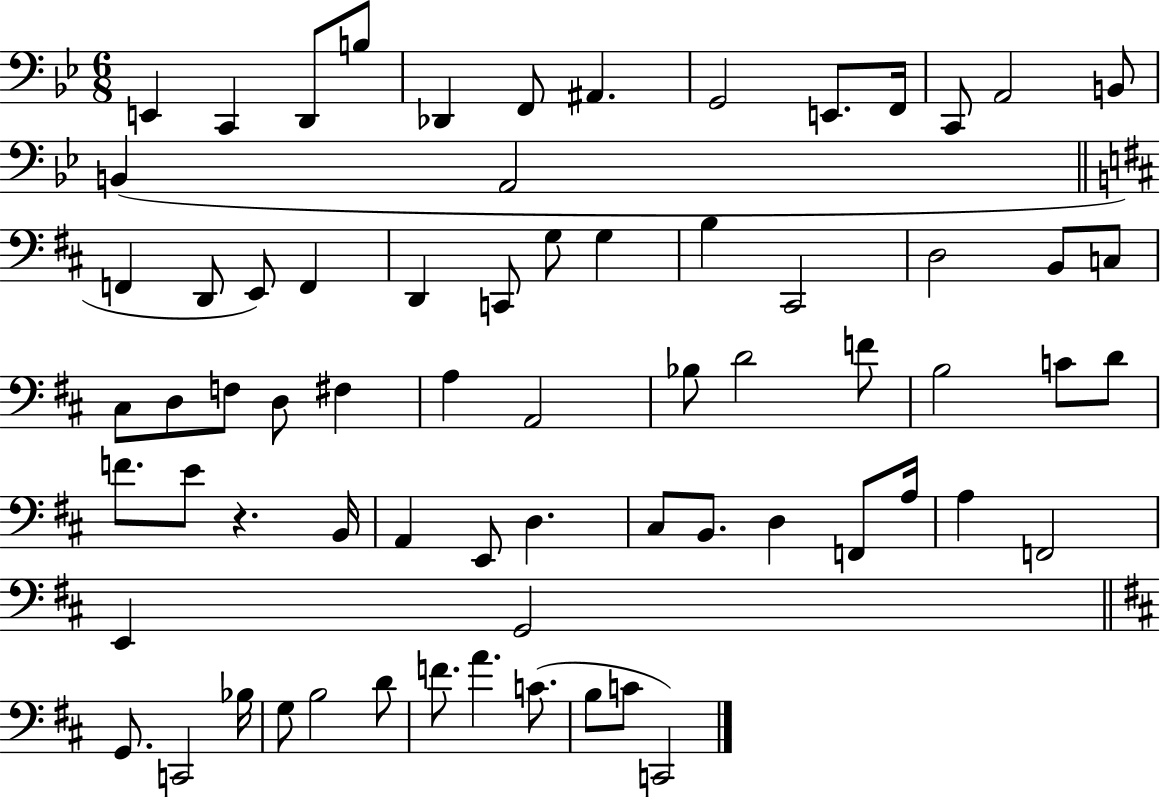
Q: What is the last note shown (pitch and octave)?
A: C2